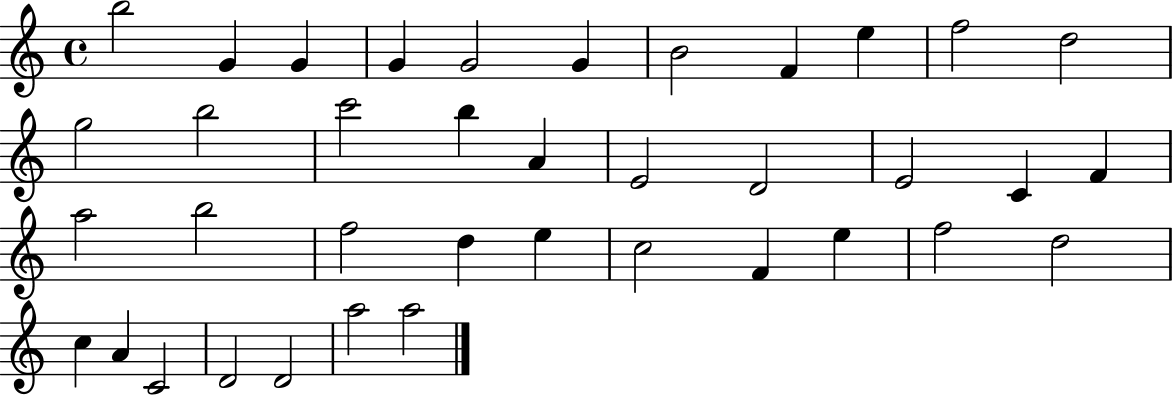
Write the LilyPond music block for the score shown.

{
  \clef treble
  \time 4/4
  \defaultTimeSignature
  \key c \major
  b''2 g'4 g'4 | g'4 g'2 g'4 | b'2 f'4 e''4 | f''2 d''2 | \break g''2 b''2 | c'''2 b''4 a'4 | e'2 d'2 | e'2 c'4 f'4 | \break a''2 b''2 | f''2 d''4 e''4 | c''2 f'4 e''4 | f''2 d''2 | \break c''4 a'4 c'2 | d'2 d'2 | a''2 a''2 | \bar "|."
}